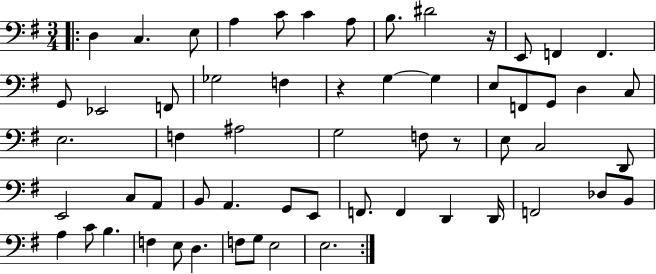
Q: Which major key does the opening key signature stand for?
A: G major